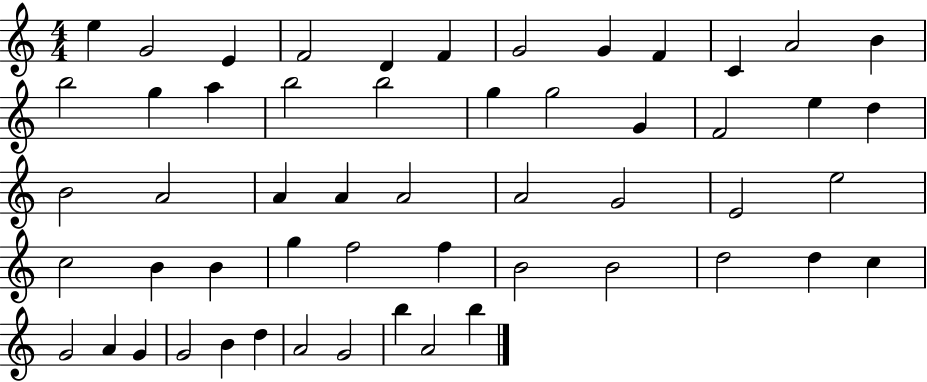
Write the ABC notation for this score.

X:1
T:
M:4/4
L:1/8
K:C
e2 G4 E2 | F4 D2 F2 | G4 G2 F2 | C2 A4 B2 |
b4 g2 a2 | b4 b4 | g2 g4 G2 | F4 e2 d2 |
B4 A4 | A2 A2 A4 | A4 G4 | E4 e4 |
c4 B2 B2 | g2 f4 f2 | B4 B4 | d4 d2 c2 |
G4 A2 G2 | G4 B2 d2 | A4 G4 | b2 A4 b2 |]